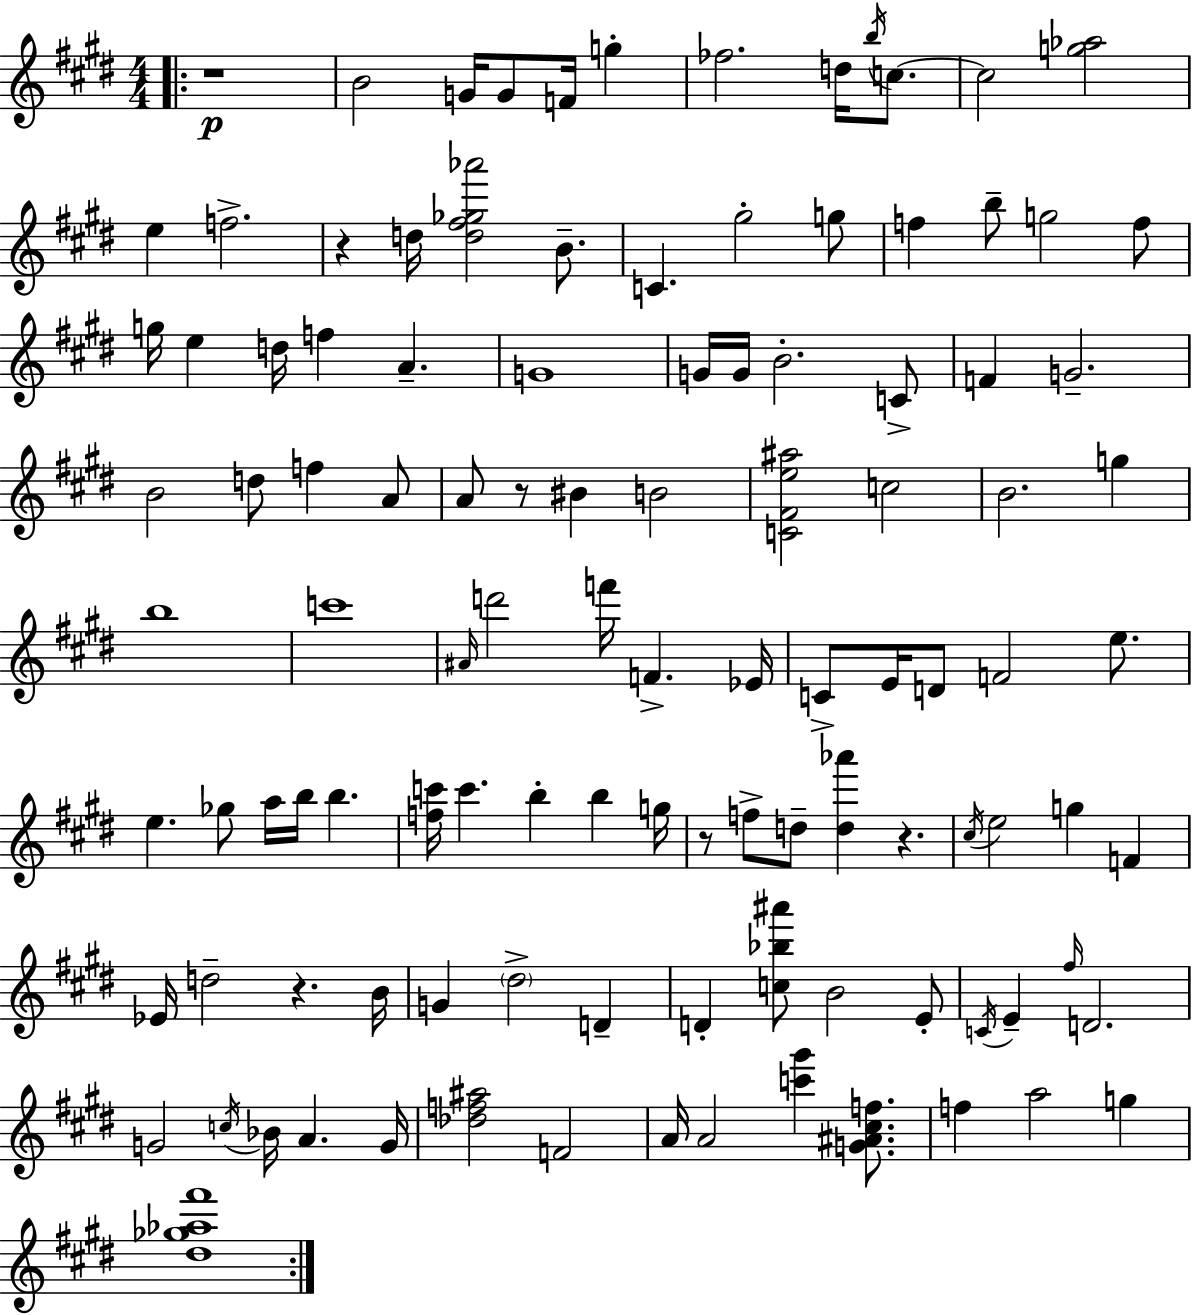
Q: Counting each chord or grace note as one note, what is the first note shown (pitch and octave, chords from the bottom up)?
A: B4